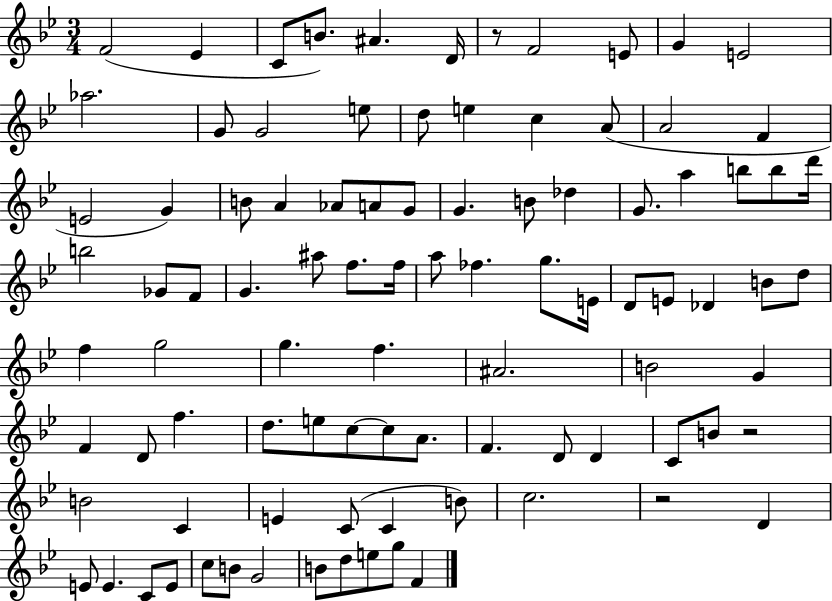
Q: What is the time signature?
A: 3/4